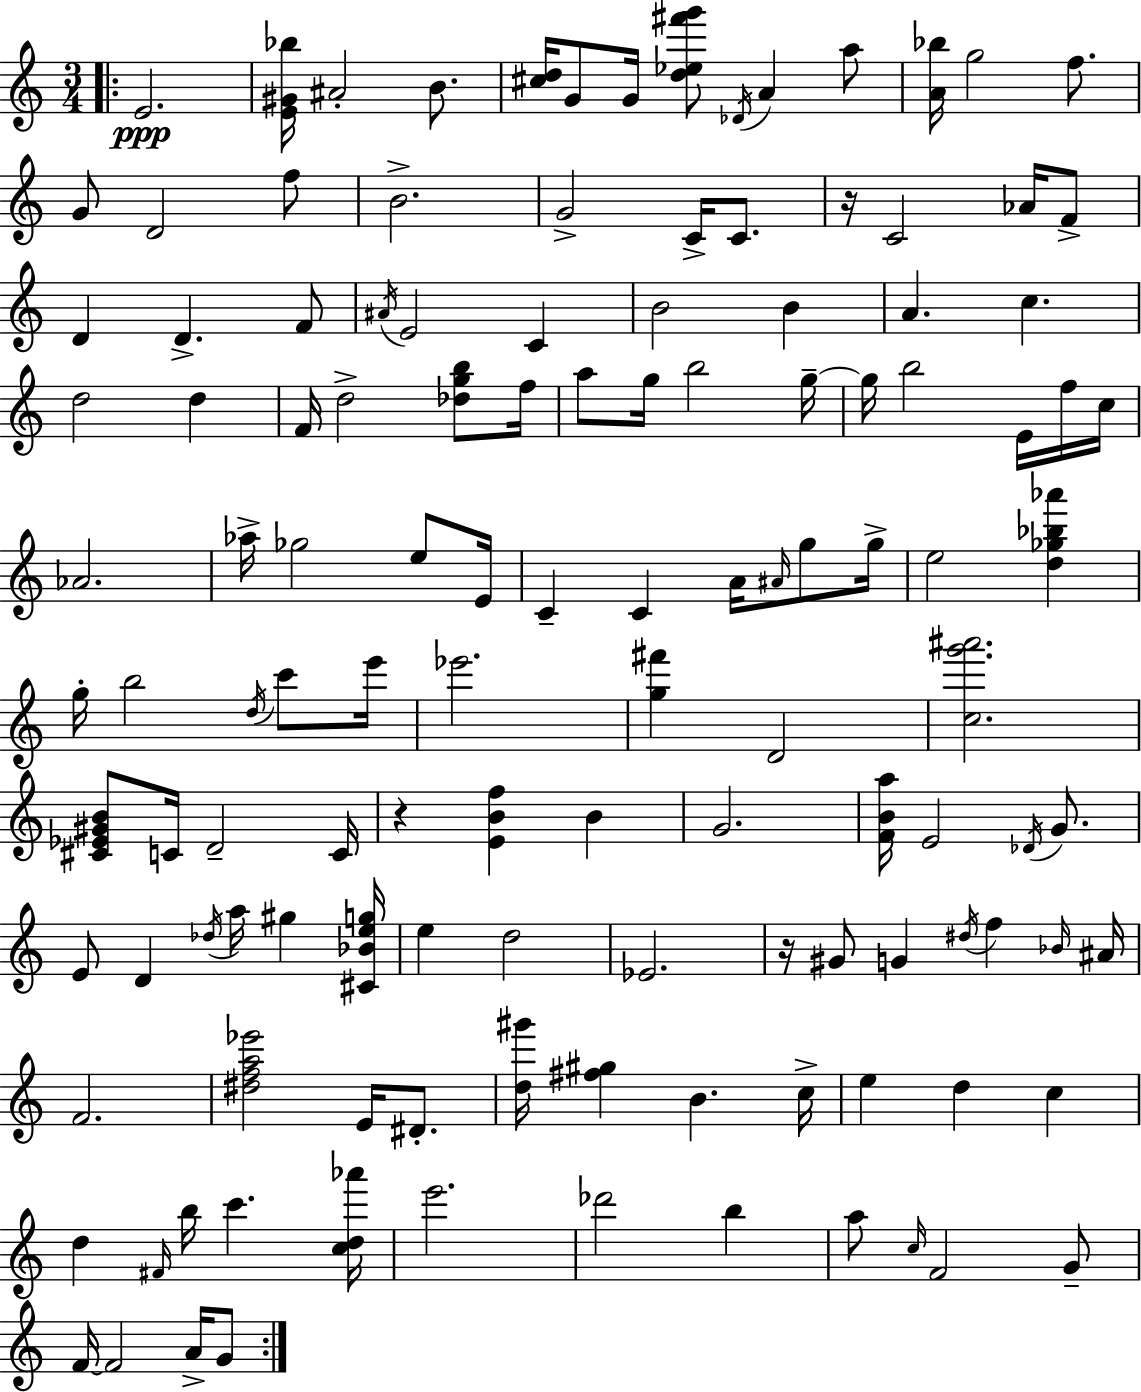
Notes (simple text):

E4/h. [E4,G#4,Bb5]/s A#4/h B4/e. [C#5,D5]/s G4/e G4/s [D5,Eb5,F#6,G6]/e {Db4/s} A4/q A5/e [A4,Bb5]/s G5/h F5/e. G4/e D4/h F5/e B4/h. G4/h C4/s C4/e. R/s C4/h Ab4/s F4/e D4/q D4/q. F4/e {A#4/s} E4/h C4/q B4/h B4/q A4/q. C5/q. D5/h D5/q F4/s D5/h [Db5,G5,B5]/e F5/s A5/e G5/s B5/h G5/s G5/s B5/h E4/s F5/s C5/s Ab4/h. Ab5/s Gb5/h E5/e E4/s C4/q C4/q A4/s {A#4/s} G5/e G5/s E5/h [D5,Gb5,Bb5,Ab6]/q G5/s B5/h {D5/s} C6/e E6/s Eb6/h. [G5,F#6]/q D4/h [C5,G6,A#6]/h. [C#4,Eb4,G#4,B4]/e C4/s D4/h C4/s R/q [E4,B4,F5]/q B4/q G4/h. [F4,B4,A5]/s E4/h {Db4/s} G4/e. E4/e D4/q {Db5/s} A5/s G#5/q [C#4,Bb4,E5,G5]/s E5/q D5/h Eb4/h. R/s G#4/e G4/q {D#5/s} F5/q {Bb4/s} A#4/s F4/h. [D#5,F5,A5,Eb6]/h E4/s D#4/e. [D5,G#6]/s [F#5,G#5]/q B4/q. C5/s E5/q D5/q C5/q D5/q {F#4/s} B5/s C6/q. [C5,D5,Ab6]/s E6/h. Db6/h B5/q A5/e {C5/s} F4/h G4/e F4/s F4/h A4/s G4/e